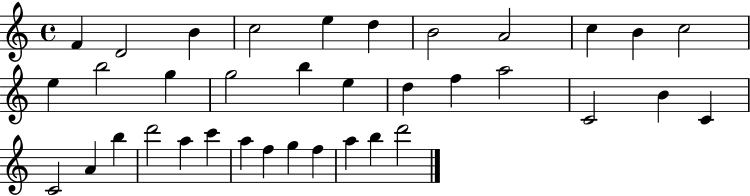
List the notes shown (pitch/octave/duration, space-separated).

F4/q D4/h B4/q C5/h E5/q D5/q B4/h A4/h C5/q B4/q C5/h E5/q B5/h G5/q G5/h B5/q E5/q D5/q F5/q A5/h C4/h B4/q C4/q C4/h A4/q B5/q D6/h A5/q C6/q A5/q F5/q G5/q F5/q A5/q B5/q D6/h